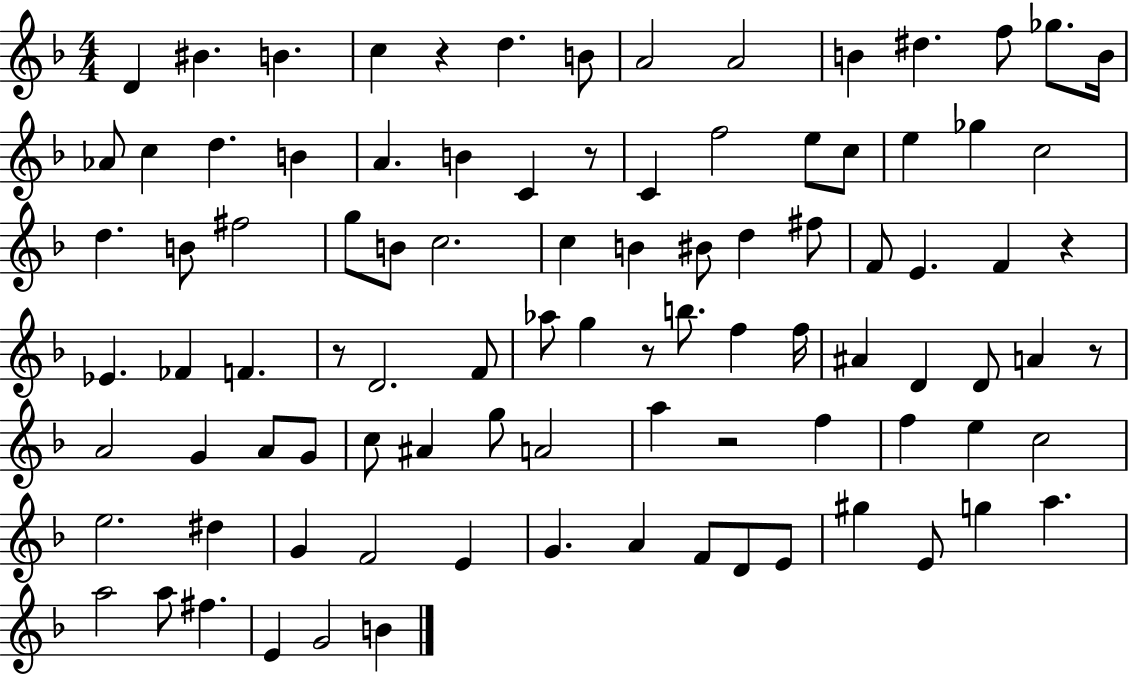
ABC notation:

X:1
T:
M:4/4
L:1/8
K:F
D2 ^B3 =B3 | c2 z2 d3 =B | A4 A4 | =B2 ^d3 f _g3/2 =B/2 |
_A c2 d3 =B2 | A3 =B2 C2 z | C2 f4 e c | e2 _g2 c4 |
d3 =B ^f4 | g =B c6 | c2 =B2 ^B d2 ^f | F E3 F2 z2 |
_E3 _F2 =F3 | z D6 F | _a g2 z =b3/2 f2 f/2 | ^A2 D2 D =A2 z |
A4 G2 A G | c ^A2 g =A4 | a2 z4 f2 | f2 e2 c4 |
e6 ^d2 | G2 F4 E2 | G3 A2 F D E | ^g2 E =g2 a3 |
a4 a ^f3 | E2 G4 =B2 |]